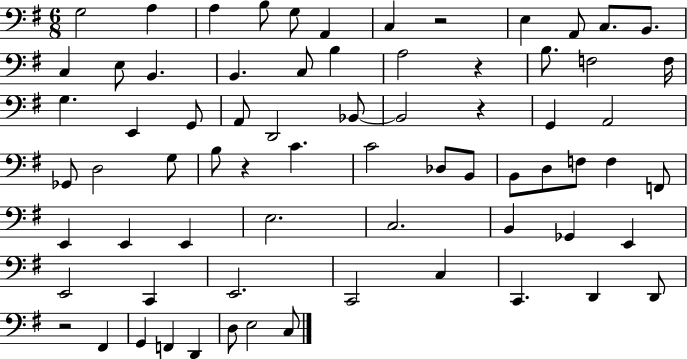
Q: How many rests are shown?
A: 5